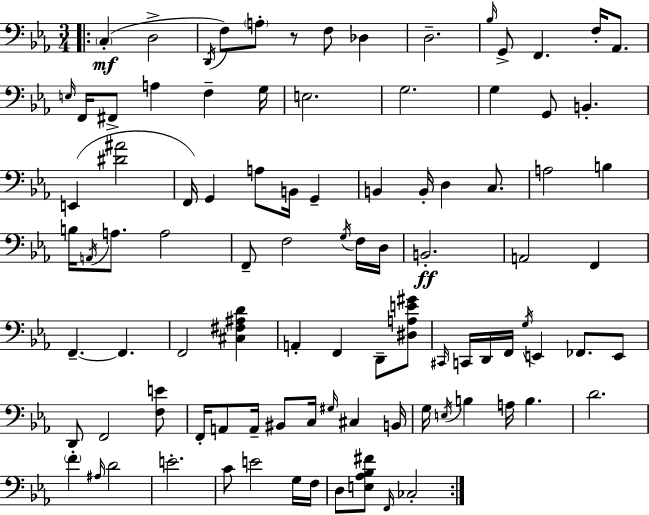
{
  \clef bass
  \numericTimeSignature
  \time 3/4
  \key ees \major
  \repeat volta 2 { \bar ".|:" \parenthesize c4-.(\mf d2-> | \acciaccatura { d,16 } f8) \parenthesize a8-. r8 f8 des4 | d2.-- | \grace { bes16 } g,8-> f,4. f16-. aes,8. | \break \grace { e16 } f,16 fis,8-> a4 f4-- g16 | e2. | g2. | g4 g,8 b,4.-. | \break e,4( <dis' ais'>2 | f,16) g,4 a8 b,16 g,4-- | b,4 b,16-. d4 c8. | a2 b4 | \break b16 \acciaccatura { a,16 } a8. a2 | f,8-- f2 \acciaccatura { g16 } f16 d16 | b,2.-.\ff | a,2 f,4 | \break f,4.--~ f,4. | f,2 <cis fis ais d'>4 | a,4-. f,4 d,8-- <dis a e' gis'>8 | \grace { cis,16 } c,16 d,16 f,16 \acciaccatura { g16 } e,4 fes,8. e,8 | \break d,8 f,2 <f e'>8 | f,16-. a,8 a,16-- bis,8 c16 \grace { gis16 } cis4 b,16 | g16 \acciaccatura { e16 } b4 a16 b4. | d'2. | \break \parenthesize f'4-. \grace { ais16 } d'2 | e'2.-. | c'8 e'2 g16 f16 | d8 <e aes bes fis'>8 \grace { f,16 } ces2-. | \break }
}